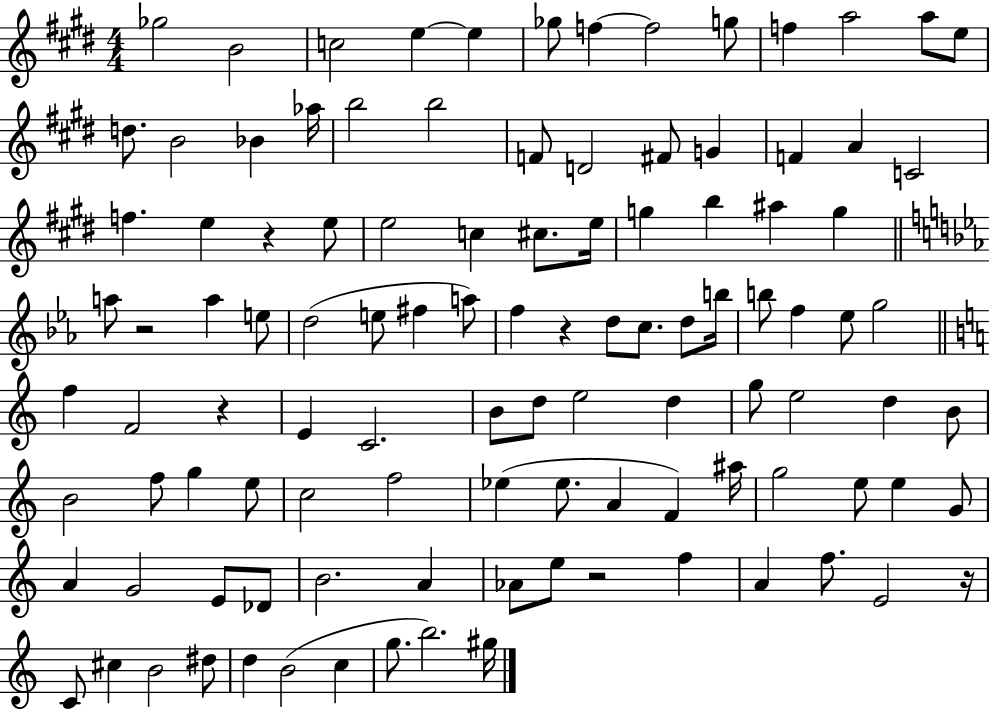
Gb5/h B4/h C5/h E5/q E5/q Gb5/e F5/q F5/h G5/e F5/q A5/h A5/e E5/e D5/e. B4/h Bb4/q Ab5/s B5/h B5/h F4/e D4/h F#4/e G4/q F4/q A4/q C4/h F5/q. E5/q R/q E5/e E5/h C5/q C#5/e. E5/s G5/q B5/q A#5/q G5/q A5/e R/h A5/q E5/e D5/h E5/e F#5/q A5/e F5/q R/q D5/e C5/e. D5/e B5/s B5/e F5/q Eb5/e G5/h F5/q F4/h R/q E4/q C4/h. B4/e D5/e E5/h D5/q G5/e E5/h D5/q B4/e B4/h F5/e G5/q E5/e C5/h F5/h Eb5/q Eb5/e. A4/q F4/q A#5/s G5/h E5/e E5/q G4/e A4/q G4/h E4/e Db4/e B4/h. A4/q Ab4/e E5/e R/h F5/q A4/q F5/e. E4/h R/s C4/e C#5/q B4/h D#5/e D5/q B4/h C5/q G5/e. B5/h. G#5/s